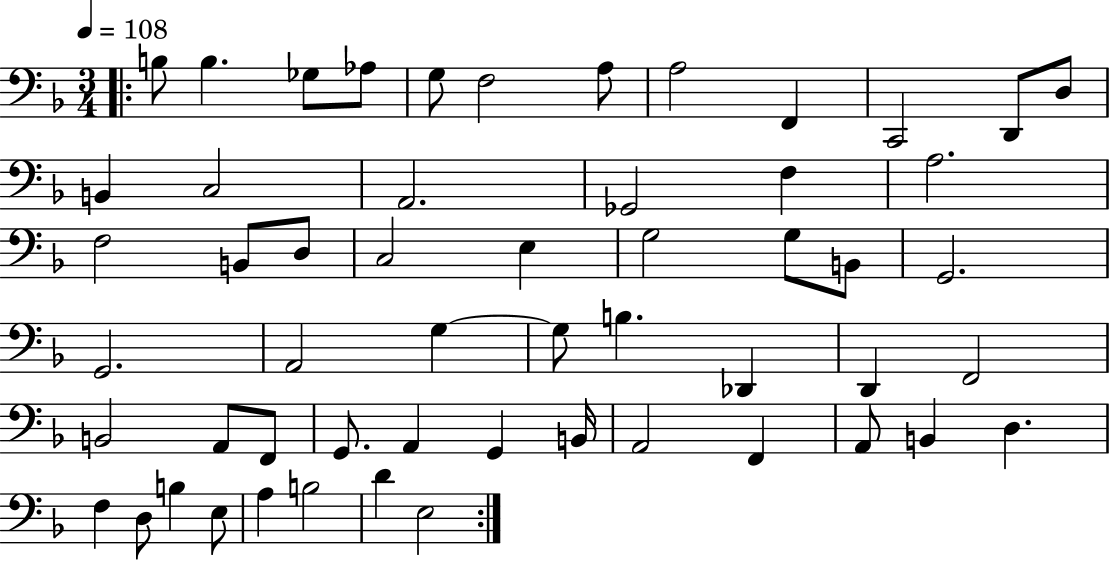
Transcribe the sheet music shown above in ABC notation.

X:1
T:
M:3/4
L:1/8
Q:1/4=108
K:F clef=bass
|: =B, =B,3 _G, _A, | G, F,4 A, | A,4 F,,2 | C,,4 D,, D, |
=B,,2 C,4 | A,,6 | _G,,4 F,2 | A,6 |
F,4 =B,, D, | C,4 E,2 | G,4 G, =B,, | G,,6 |
G,,6 | A,,4 G,2- | G, =B,3 _D,,2 | D,,2 F,,4 |
=B,,4 A,, F,, | G,,3/2 A,,2 G,,2 =B,,/2 | A,,4 F,,2 | A,, =B,,2 D,3 |
F,2 D, =B,2 E, | A,2 =B,4 | D2 E,4 :|